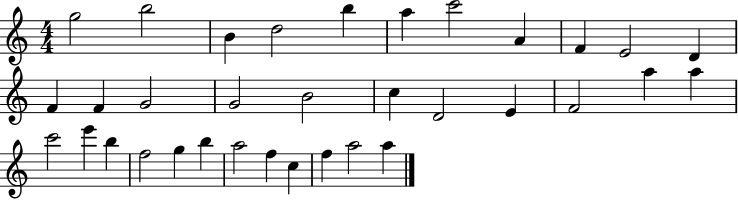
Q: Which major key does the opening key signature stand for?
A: C major